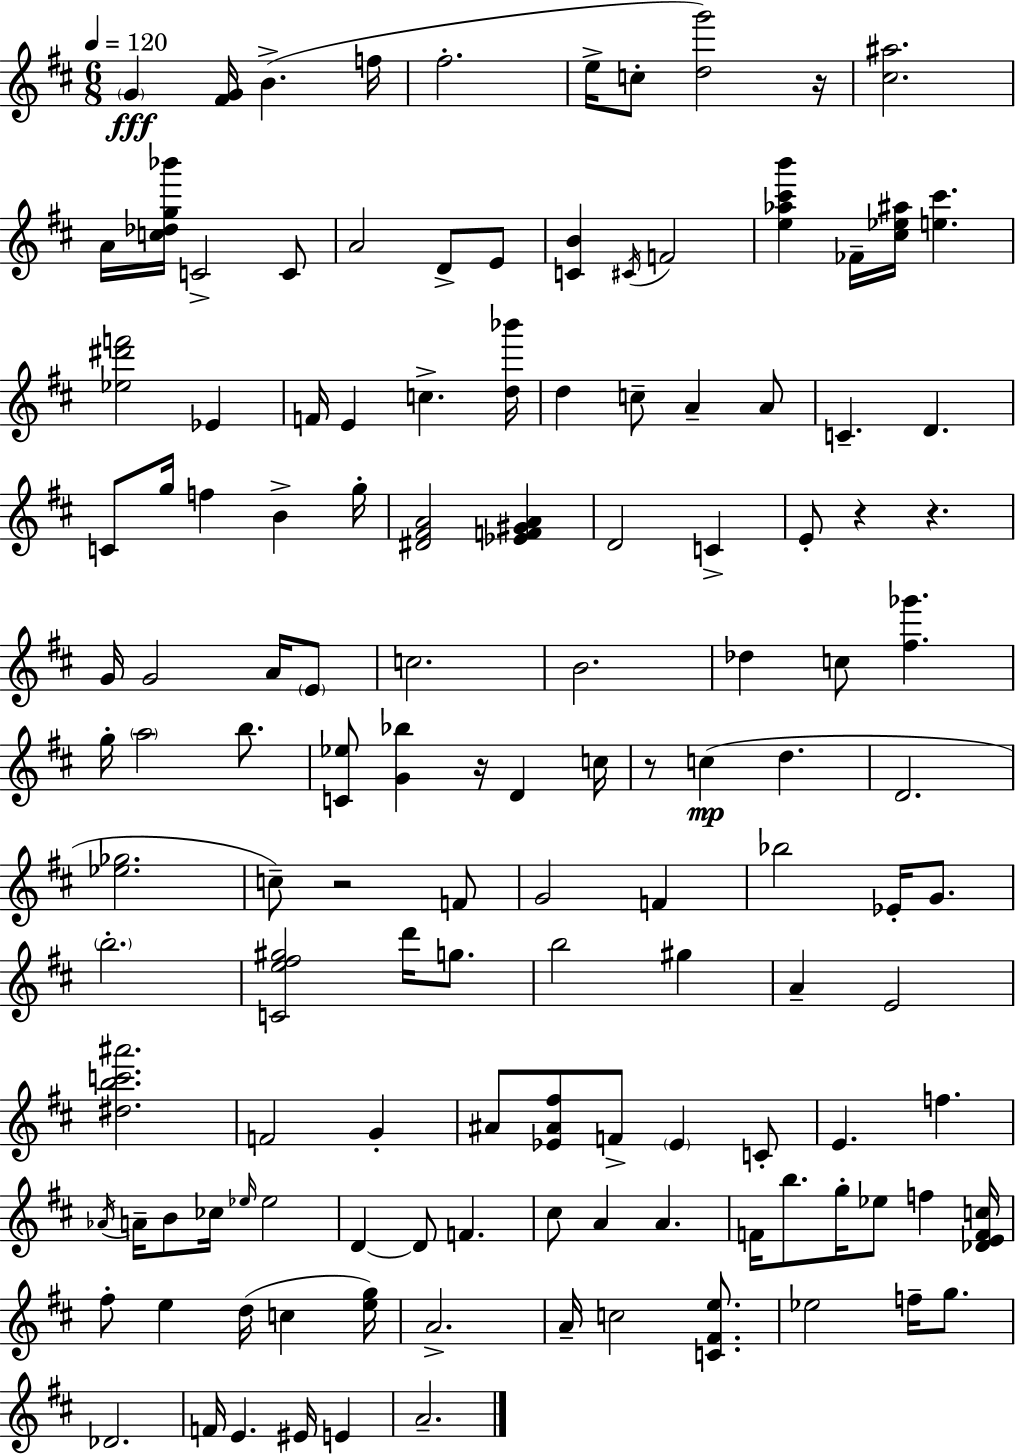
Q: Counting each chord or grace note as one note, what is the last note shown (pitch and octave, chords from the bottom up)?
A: A4